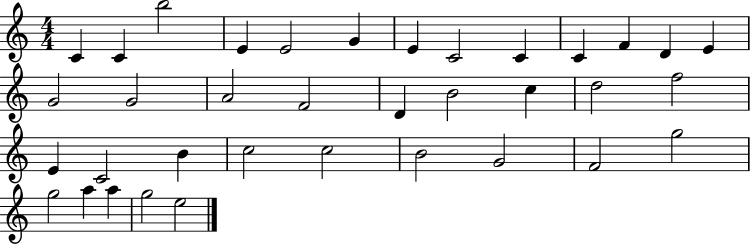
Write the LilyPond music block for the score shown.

{
  \clef treble
  \numericTimeSignature
  \time 4/4
  \key c \major
  c'4 c'4 b''2 | e'4 e'2 g'4 | e'4 c'2 c'4 | c'4 f'4 d'4 e'4 | \break g'2 g'2 | a'2 f'2 | d'4 b'2 c''4 | d''2 f''2 | \break e'4 c'2 b'4 | c''2 c''2 | b'2 g'2 | f'2 g''2 | \break g''2 a''4 a''4 | g''2 e''2 | \bar "|."
}